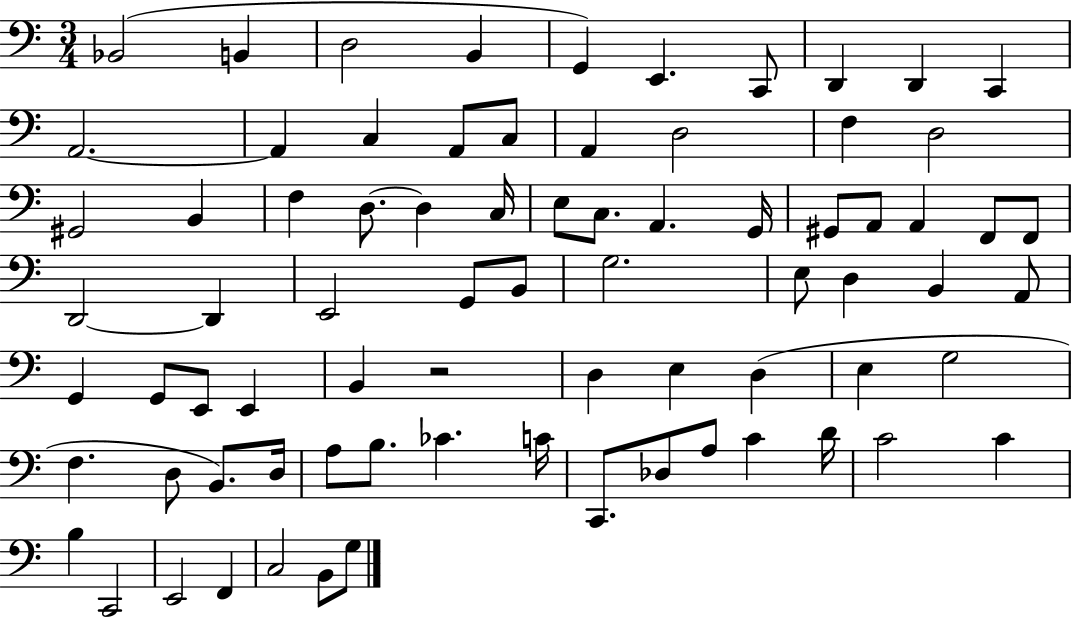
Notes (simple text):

Bb2/h B2/q D3/h B2/q G2/q E2/q. C2/e D2/q D2/q C2/q A2/h. A2/q C3/q A2/e C3/e A2/q D3/h F3/q D3/h G#2/h B2/q F3/q D3/e. D3/q C3/s E3/e C3/e. A2/q. G2/s G#2/e A2/e A2/q F2/e F2/e D2/h D2/q E2/h G2/e B2/e G3/h. E3/e D3/q B2/q A2/e G2/q G2/e E2/e E2/q B2/q R/h D3/q E3/q D3/q E3/q G3/h F3/q. D3/e B2/e. D3/s A3/e B3/e. Cb4/q. C4/s C2/e. Db3/e A3/e C4/q D4/s C4/h C4/q B3/q C2/h E2/h F2/q C3/h B2/e G3/e